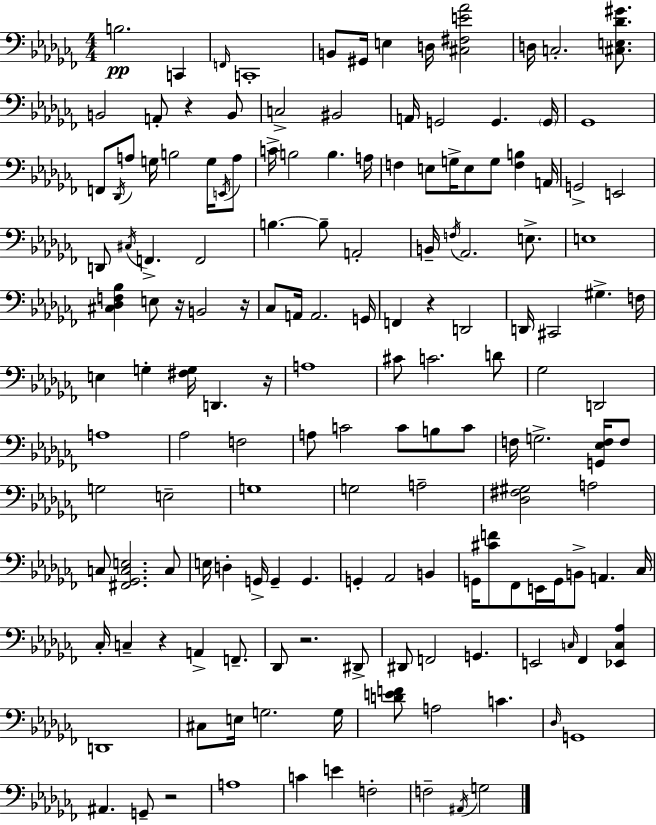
X:1
T:
M:4/4
L:1/8
K:Abm clef=bass
!pp!=B,6 =C,,2 | {=F,,/2} .=C,,8 | =B,, ^G,,/2 =E,2 =D,/2 [^C,^F,=EA]4 | =D,/2 .=C,6 [^C,=E,_D^G]3/2 |
=B,,4 .=A,, z2 =B,, | !accent!=C,4 ^B,,4 | =A,,/2 =G,,4 =G,,3 =G,,/2 | G,,8 |
=F,, {/D,,/2} =A, =G,/2 =B,4 =G,/2 {/=E,,/2} =A, | !accent!=C/2 =B,4 =B,3 =A,/2 | =F,2 =E, !accent!=G,/2 =E, =G, [=F,=B,]2 =A,,/2 | !accent!=G,,4 =E,,4 |
=D,, {/^C,/2} !accent!=F,,3 =F,,4 | =B,3- !tenuto!=B, .=A,,4 | !tenuto!=B,,/2 {/=F,/2} A,,6 !accent!=E,3/2 | =E,8 |
[^C,D,=F,B,]2 =E, z/2 =B,,4 z/2 | C, =A,,/2 =A,,6 =G,,/2 | =F,,2 z2 =D,,4 | =D,,/2 ^C,,4 !accent!^G,3 =F,/2 |
=E,2 .=G,2 [^F,=G,]/2 =D,,3 z/2 | =A,8 | ^C =C6 =D | G,4 =D,,4 |
=A,8 | A,4 =F,4 | =A, =C4 =C =B, =C | =F,/2 !accent!=G,6 [=G,,E,=F,]/2 =F, |
=G,4 !tenuto!=E,4 | =G,8 | =G,4 !tenuto!=A,4 | [D,^F,^G,]4 =A,4 |
=C, [^F,,G,,=C,=E,]6 =C, | =E,/2 .=D,2 !accent!=G,,/2 !tenuto!=G,,2 =G,,3 | .=G,,2 A,,4 =B,,2 | =G,,/2 [^C=F] _F,, =E,,/2 =G,,/2 !accent!=B,, =A,,3 _C,/2 |
.C,/2 !tenuto!=C,2 z2 !accent!=A,,2 !tenuto!=F,,3/2 | D,, z6 !accent!^D,, | ^D,, =F,,4 =G,,3 | =E,,4 {=C,/2} F,,2 [_E,,=C,A,]2 |
=D,,8 | ^C, =E,/2 =G,6 =G,/2 | [=D=E=F] =A,4 =C3 | {D,/2} =G,,8 |
^A,,3 !tenuto!=G,, z4 | =A,8 | =C2 =E2 .=F,4 | !tenuto!=F,4 {/^A,,/2} =G,4 |]